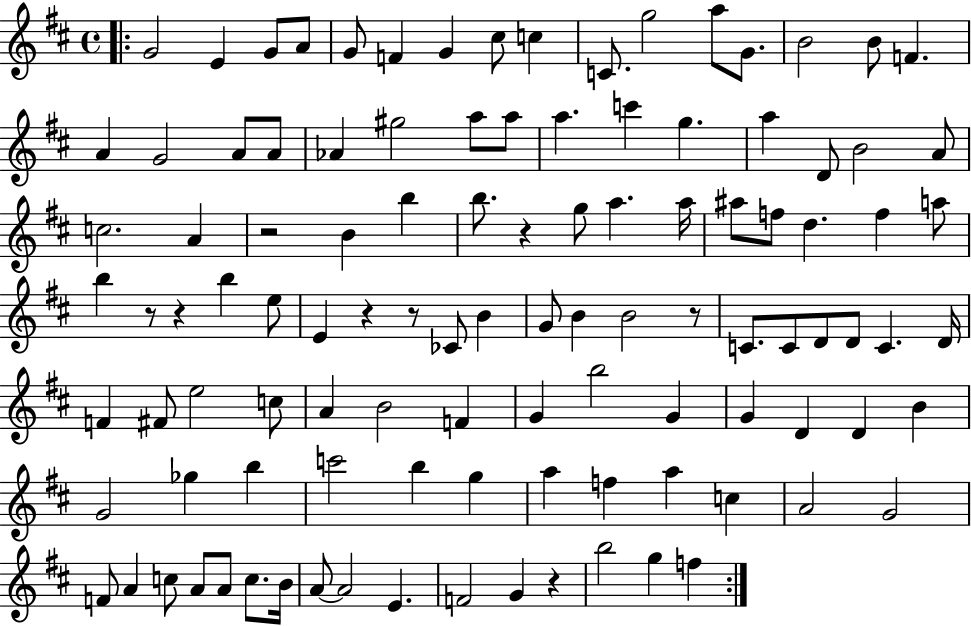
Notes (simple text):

G4/h E4/q G4/e A4/e G4/e F4/q G4/q C#5/e C5/q C4/e. G5/h A5/e G4/e. B4/h B4/e F4/q. A4/q G4/h A4/e A4/e Ab4/q G#5/h A5/e A5/e A5/q. C6/q G5/q. A5/q D4/e B4/h A4/e C5/h. A4/q R/h B4/q B5/q B5/e. R/q G5/e A5/q. A5/s A#5/e F5/e D5/q. F5/q A5/e B5/q R/e R/q B5/q E5/e E4/q R/q R/e Cb4/e B4/q G4/e B4/q B4/h R/e C4/e. C4/e D4/e D4/e C4/q. D4/s F4/q F#4/e E5/h C5/e A4/q B4/h F4/q G4/q B5/h G4/q G4/q D4/q D4/q B4/q G4/h Gb5/q B5/q C6/h B5/q G5/q A5/q F5/q A5/q C5/q A4/h G4/h F4/e A4/q C5/e A4/e A4/e C5/e. B4/s A4/e A4/h E4/q. F4/h G4/q R/q B5/h G5/q F5/q